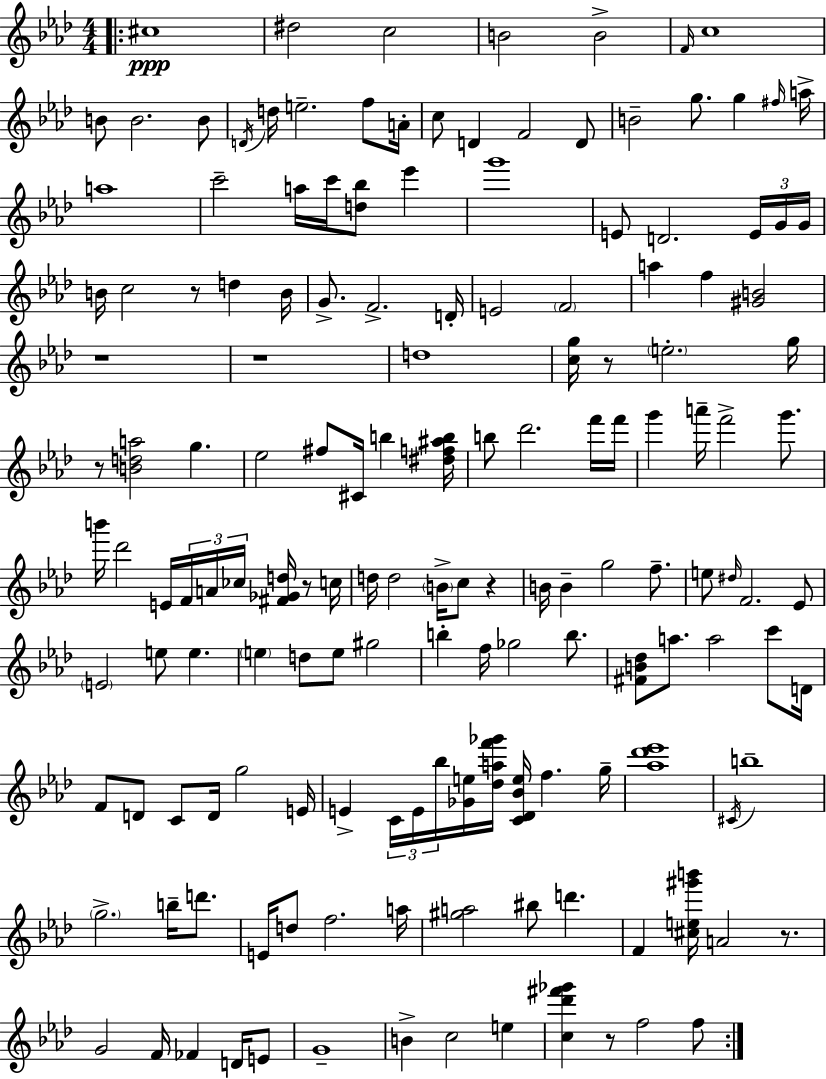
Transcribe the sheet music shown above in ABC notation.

X:1
T:
M:4/4
L:1/8
K:Ab
|: !ppp!^c8 | ^d4 c4 | =B4 !accent!=B4 | {F/2} c8 |
=B =B6 =B | {/=D/2} =d/2 !tenuto!=e6 f .=A/2 | c =D2 F4 =D | !tenuto!=B4 g3/2 g2 {^f/2} !accent!=a/2 |
=a8 | !tenuto!c'4 =a/2 c'/2 [=db] e'2 | g'8 | =E =D6 (3=E/2 G/2 G/2 |
=B/2 c4 z =d2 =B/2 | !accent!G3/2 !accent!F6 .=D/2 | =E4 F4 | =a2 f2 [^G=B]4 |
z8 | z8 | =d8 | [cg]/2 z .=e6 g/2 |
z [=B=d=a]4 g3 | e4 ^f ^C/2 =b2 [^d=f^a=b]/2 | =b d'6 f'/2 f'/2 | g'2 !tenuto!=a'/2 !accent!f'4 g'3/2 |
=b'/2 d'4 =E/2 (3F/2 =A/2 _c/2 [^F_G=d]/2 z =c/2 | =d/2 =d4 !accent!=B/2 c z2 | =B/2 !tenuto!=B2 g4 !tenuto!f3/2 | =e {^d/2} F6 _E |
=E4 =e =e3 | =e2 =d =e ^g4 | .=b2 f/2 _g4 =b3/2 | [^F=Bd] =a3/2 =a4 c' =D/2 |
F =D C =D/2 g4 =E/2 | !accent!=E2 (3C/2 =E/2 b/2 [_G=e]/2 [d=af'_g']/2 [CDB=e]/2 f3 !tenuto!=g/2 | [ad'e']8 | {/^C/2} !tenuto!=b8 |
!accent!g6 !tenuto!=b/2 =d'3/2 | =E/2 =d f6 =a/2 | [^g=a]4 ^b =d'3 | F2 [^c=e^g'=b']/2 =A4 z3/2 |
G4 F/2 _F2 =D/2 =E | !tenuto!G8 | !accent!=B2 c4 =e2 | [cd'^f'_g']2 z =f4 =f :|